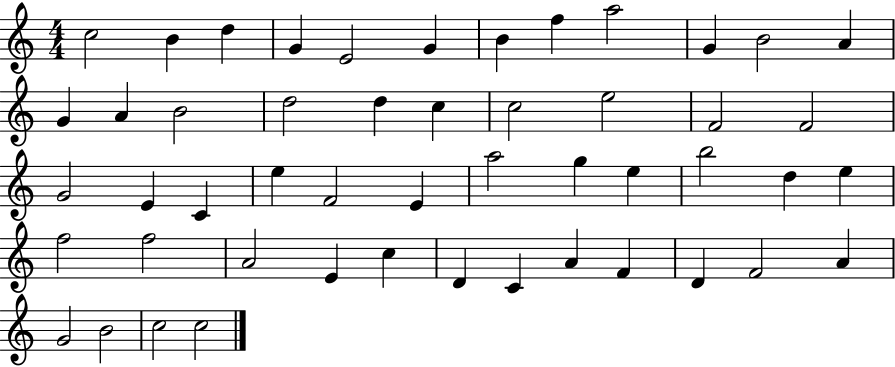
C5/h B4/q D5/q G4/q E4/h G4/q B4/q F5/q A5/h G4/q B4/h A4/q G4/q A4/q B4/h D5/h D5/q C5/q C5/h E5/h F4/h F4/h G4/h E4/q C4/q E5/q F4/h E4/q A5/h G5/q E5/q B5/h D5/q E5/q F5/h F5/h A4/h E4/q C5/q D4/q C4/q A4/q F4/q D4/q F4/h A4/q G4/h B4/h C5/h C5/h